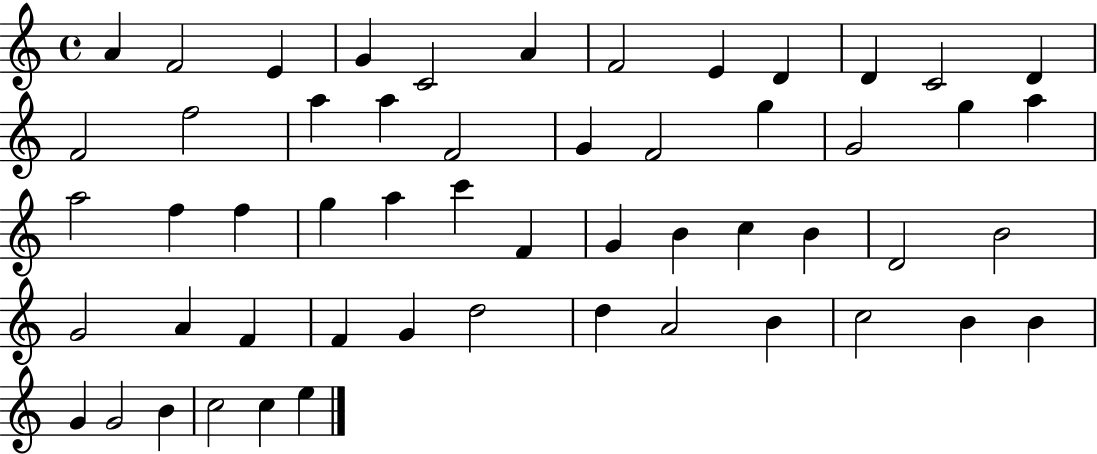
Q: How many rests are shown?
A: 0